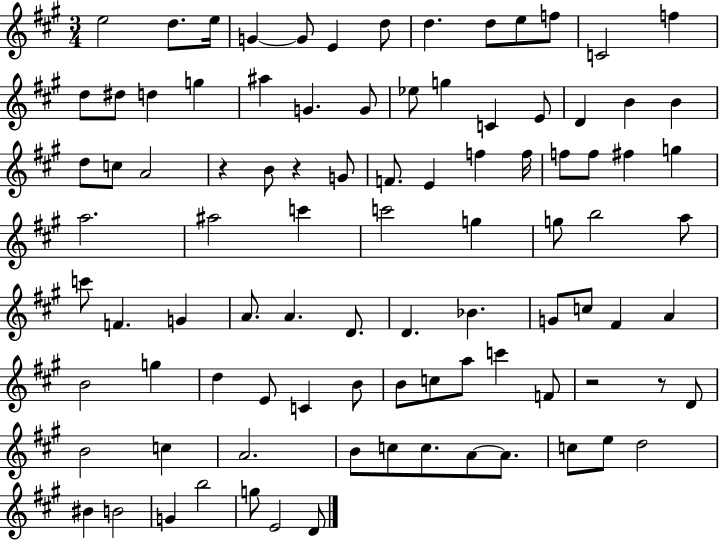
E5/h D5/e. E5/s G4/q G4/e E4/q D5/e D5/q. D5/e E5/e F5/e C4/h F5/q D5/e D#5/e D5/q G5/q A#5/q G4/q. G4/e Eb5/e G5/q C4/q E4/e D4/q B4/q B4/q D5/e C5/e A4/h R/q B4/e R/q G4/e F4/e. E4/q F5/q F5/s F5/e F5/e F#5/q G5/q A5/h. A#5/h C6/q C6/h G5/q G5/e B5/h A5/e C6/e F4/q. G4/q A4/e. A4/q. D4/e. D4/q. Bb4/q. G4/e C5/e F#4/q A4/q B4/h G5/q D5/q E4/e C4/q B4/e B4/e C5/e A5/e C6/q F4/e R/h R/e D4/e B4/h C5/q A4/h. B4/e C5/e C5/e. A4/e A4/e. C5/e E5/e D5/h B#4/q B4/h G4/q B5/h G5/e E4/h D4/e